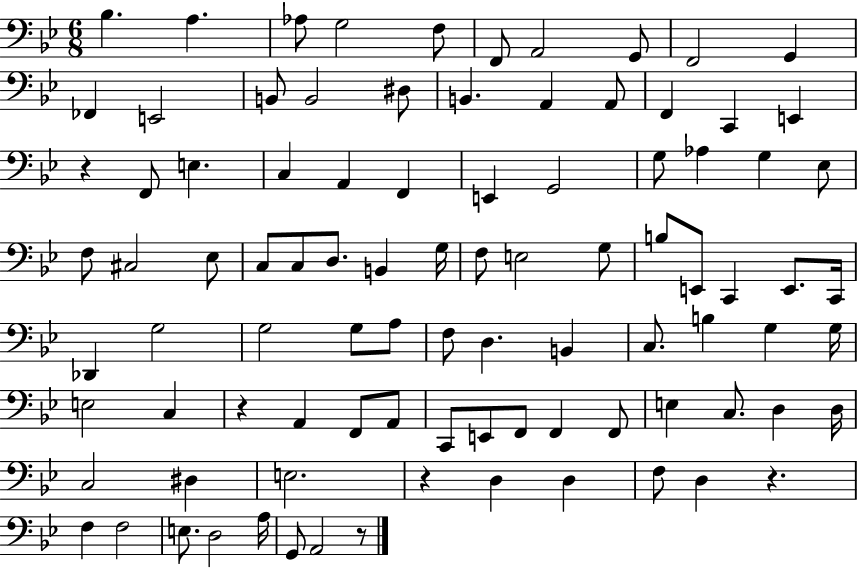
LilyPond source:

{
  \clef bass
  \numericTimeSignature
  \time 6/8
  \key bes \major
  bes4. a4. | aes8 g2 f8 | f,8 a,2 g,8 | f,2 g,4 | \break fes,4 e,2 | b,8 b,2 dis8 | b,4. a,4 a,8 | f,4 c,4 e,4 | \break r4 f,8 e4. | c4 a,4 f,4 | e,4 g,2 | g8 aes4 g4 ees8 | \break f8 cis2 ees8 | c8 c8 d8. b,4 g16 | f8 e2 g8 | b8 e,8 c,4 e,8. c,16 | \break des,4 g2 | g2 g8 a8 | f8 d4. b,4 | c8. b4 g4 g16 | \break e2 c4 | r4 a,4 f,8 a,8 | c,8 e,8 f,8 f,4 f,8 | e4 c8. d4 d16 | \break c2 dis4 | e2. | r4 d4 d4 | f8 d4 r4. | \break f4 f2 | e8. d2 a16 | g,8 a,2 r8 | \bar "|."
}